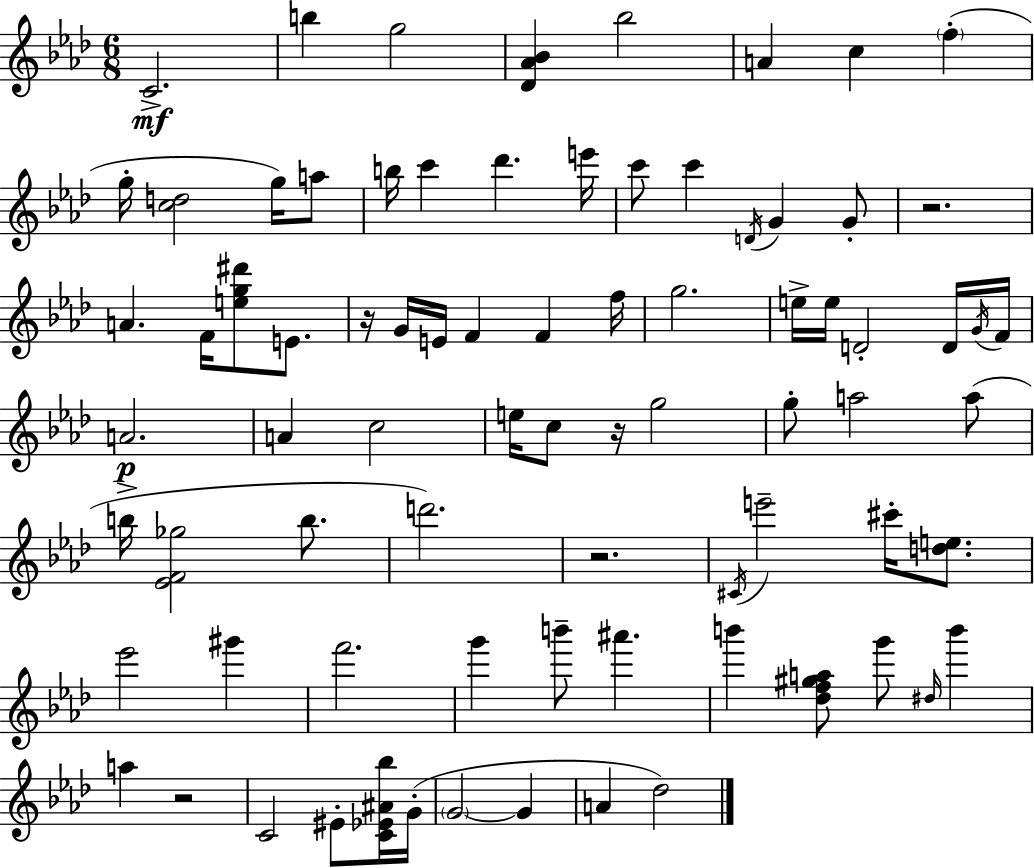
C4/h. B5/q G5/h [Db4,Ab4,Bb4]/q Bb5/h A4/q C5/q F5/q G5/s [C5,D5]/h G5/s A5/e B5/s C6/q Db6/q. E6/s C6/e C6/q {D4/s} G4/q G4/e R/h. A4/q. F4/s [E5,G5,D#6]/e E4/e. R/s G4/s E4/s F4/q F4/q F5/s G5/h. E5/s E5/s D4/h D4/s {G4/s} F4/s A4/h. A4/q C5/h E5/s C5/e R/s G5/h G5/e A5/h A5/e B5/s [Eb4,F4,Gb5]/h B5/e. D6/h. R/h. {C#4/s} E6/h C#6/s [D5,E5]/e. Eb6/h G#6/q F6/h. G6/q B6/e A#6/q. B6/q [Db5,F5,G#5,A5]/e G6/e {D#5/s} B6/q A5/q R/h C4/h E#4/e [C4,Eb4,A#4,Bb5]/s G4/s G4/h G4/q A4/q Db5/h